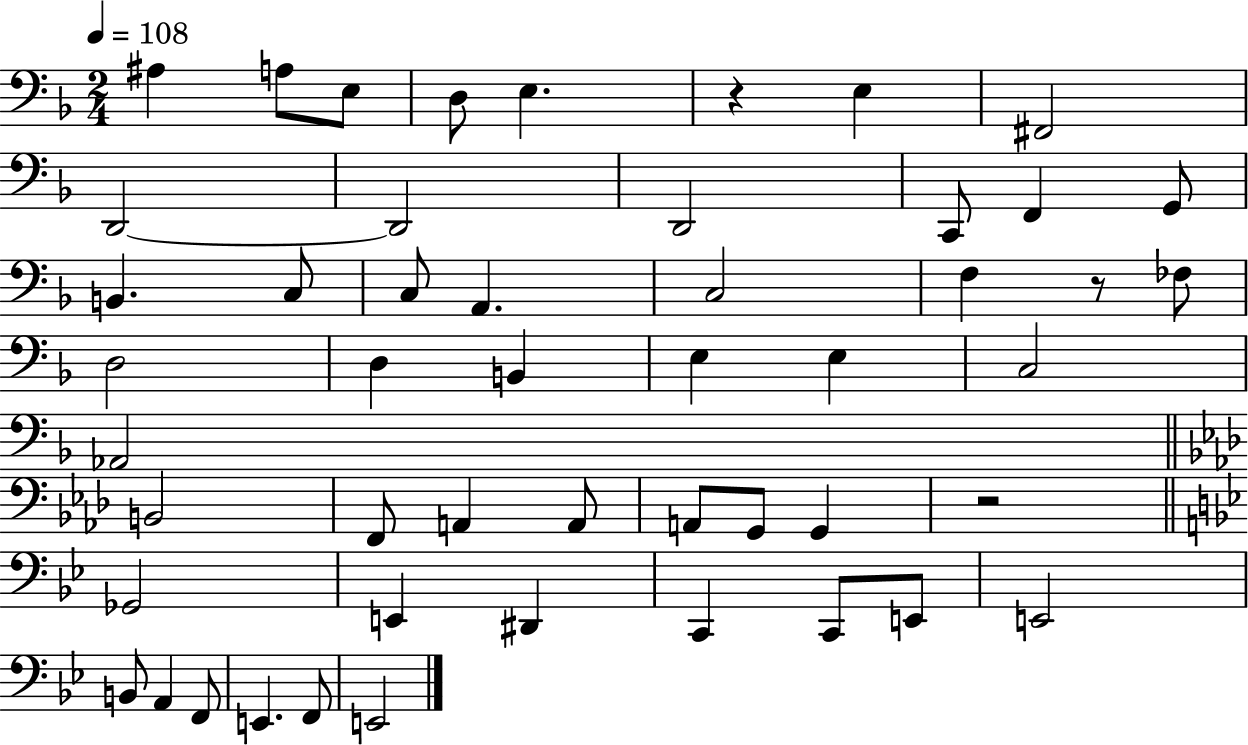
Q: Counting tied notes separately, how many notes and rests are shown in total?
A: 50